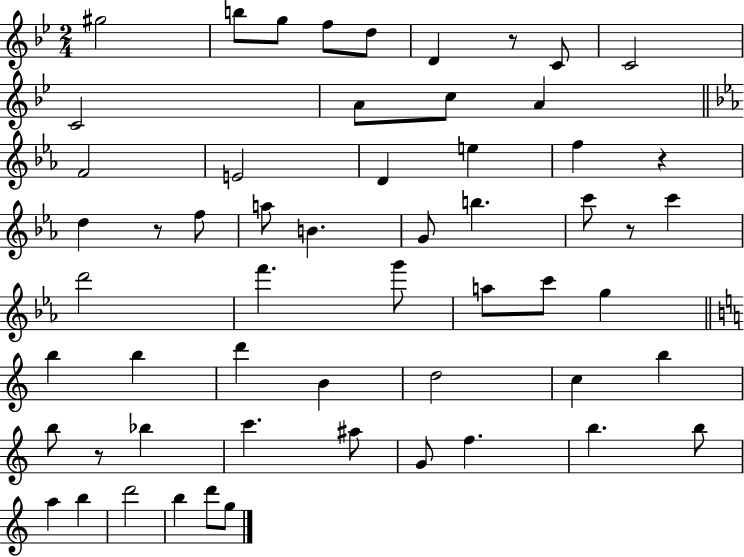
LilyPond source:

{
  \clef treble
  \numericTimeSignature
  \time 2/4
  \key bes \major
  gis''2 | b''8 g''8 f''8 d''8 | d'4 r8 c'8 | c'2 | \break c'2 | a'8 c''8 a'4 | \bar "||" \break \key c \minor f'2 | e'2 | d'4 e''4 | f''4 r4 | \break d''4 r8 f''8 | a''8 b'4. | g'8 b''4. | c'''8 r8 c'''4 | \break d'''2 | f'''4. g'''8 | a''8 c'''8 g''4 | \bar "||" \break \key a \minor b''4 b''4 | d'''4 b'4 | d''2 | c''4 b''4 | \break b''8 r8 bes''4 | c'''4. ais''8 | g'8 f''4. | b''4. b''8 | \break a''4 b''4 | d'''2 | b''4 d'''8 g''8 | \bar "|."
}